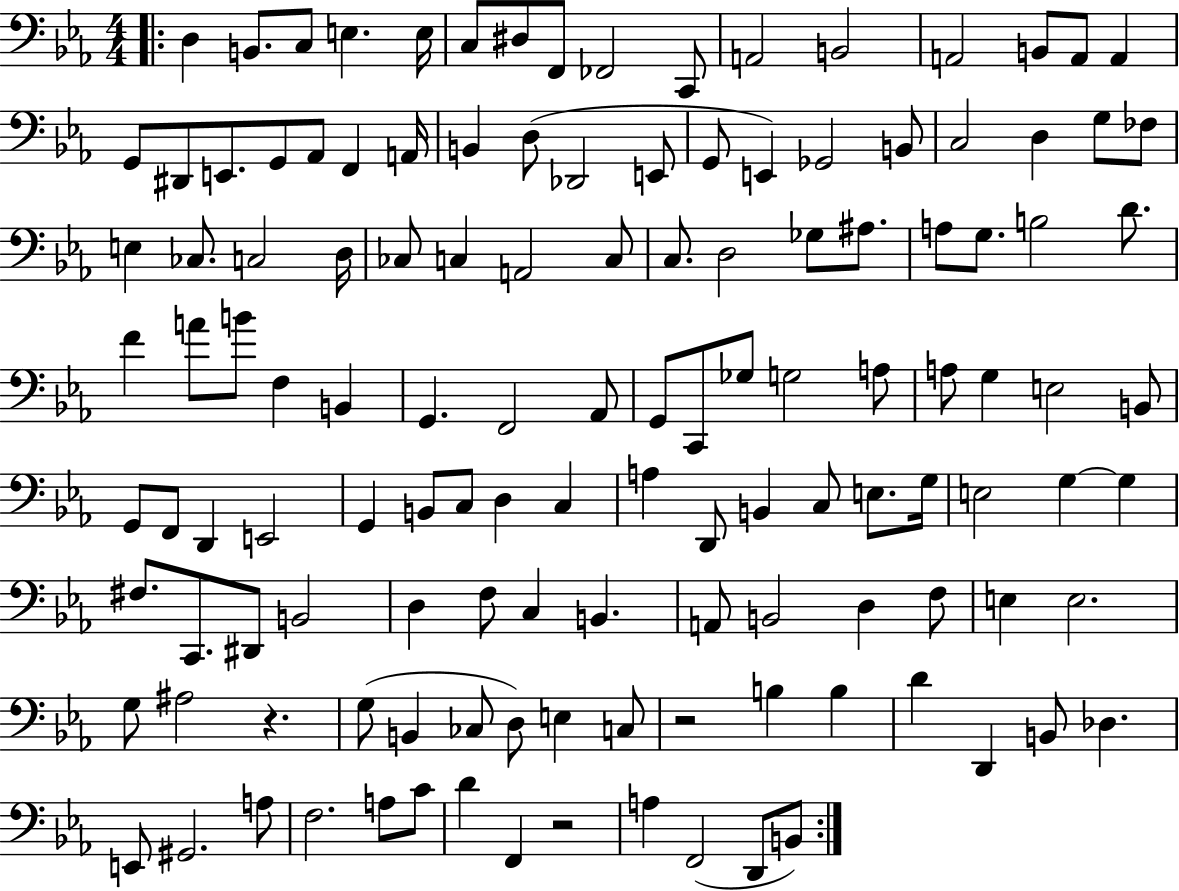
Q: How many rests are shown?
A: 3